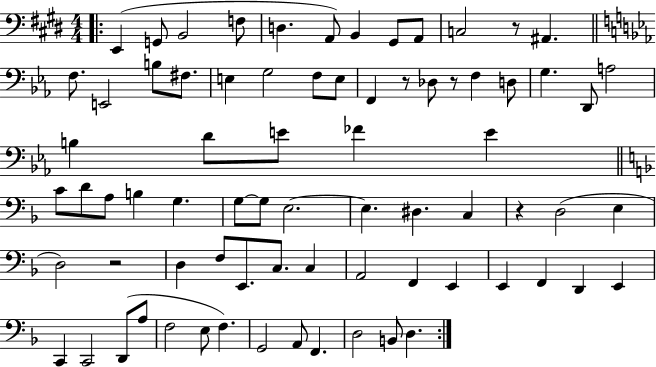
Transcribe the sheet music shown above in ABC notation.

X:1
T:
M:4/4
L:1/8
K:E clef=bass
|: (E,,2 =G,, B,,4 =F, | =D,3 A,,) B,,2 G,, A,, | =C,4 z ^A,,3 ||
K:Cm clef=bass
F,3/2 =E,,4 =B, ^F,3/2 | =E,2 G,4 F, =E, | F,,2 z _D, z F,2 =D, | G,3 D,, =A,4 |
=B,2 D =E _F2 =E2 ||
K:F clef=bass
C D A, =B,2 G,3 | G,- G, E,6- | E,3 ^D,3 C,2 | z2 (D,4 E,2 |
D,4) z4 | D,2 F, E,,3/2 C,3/2 C,2 | A,,4 F,,2 E,,2 | E,,2 F,,2 D,,2 E,,2 |
C,,2 C,,4 (D,, A, | F,4 E, F,3) | G,,4 A,, F,,3 | D,4 =B,, D,3 :|